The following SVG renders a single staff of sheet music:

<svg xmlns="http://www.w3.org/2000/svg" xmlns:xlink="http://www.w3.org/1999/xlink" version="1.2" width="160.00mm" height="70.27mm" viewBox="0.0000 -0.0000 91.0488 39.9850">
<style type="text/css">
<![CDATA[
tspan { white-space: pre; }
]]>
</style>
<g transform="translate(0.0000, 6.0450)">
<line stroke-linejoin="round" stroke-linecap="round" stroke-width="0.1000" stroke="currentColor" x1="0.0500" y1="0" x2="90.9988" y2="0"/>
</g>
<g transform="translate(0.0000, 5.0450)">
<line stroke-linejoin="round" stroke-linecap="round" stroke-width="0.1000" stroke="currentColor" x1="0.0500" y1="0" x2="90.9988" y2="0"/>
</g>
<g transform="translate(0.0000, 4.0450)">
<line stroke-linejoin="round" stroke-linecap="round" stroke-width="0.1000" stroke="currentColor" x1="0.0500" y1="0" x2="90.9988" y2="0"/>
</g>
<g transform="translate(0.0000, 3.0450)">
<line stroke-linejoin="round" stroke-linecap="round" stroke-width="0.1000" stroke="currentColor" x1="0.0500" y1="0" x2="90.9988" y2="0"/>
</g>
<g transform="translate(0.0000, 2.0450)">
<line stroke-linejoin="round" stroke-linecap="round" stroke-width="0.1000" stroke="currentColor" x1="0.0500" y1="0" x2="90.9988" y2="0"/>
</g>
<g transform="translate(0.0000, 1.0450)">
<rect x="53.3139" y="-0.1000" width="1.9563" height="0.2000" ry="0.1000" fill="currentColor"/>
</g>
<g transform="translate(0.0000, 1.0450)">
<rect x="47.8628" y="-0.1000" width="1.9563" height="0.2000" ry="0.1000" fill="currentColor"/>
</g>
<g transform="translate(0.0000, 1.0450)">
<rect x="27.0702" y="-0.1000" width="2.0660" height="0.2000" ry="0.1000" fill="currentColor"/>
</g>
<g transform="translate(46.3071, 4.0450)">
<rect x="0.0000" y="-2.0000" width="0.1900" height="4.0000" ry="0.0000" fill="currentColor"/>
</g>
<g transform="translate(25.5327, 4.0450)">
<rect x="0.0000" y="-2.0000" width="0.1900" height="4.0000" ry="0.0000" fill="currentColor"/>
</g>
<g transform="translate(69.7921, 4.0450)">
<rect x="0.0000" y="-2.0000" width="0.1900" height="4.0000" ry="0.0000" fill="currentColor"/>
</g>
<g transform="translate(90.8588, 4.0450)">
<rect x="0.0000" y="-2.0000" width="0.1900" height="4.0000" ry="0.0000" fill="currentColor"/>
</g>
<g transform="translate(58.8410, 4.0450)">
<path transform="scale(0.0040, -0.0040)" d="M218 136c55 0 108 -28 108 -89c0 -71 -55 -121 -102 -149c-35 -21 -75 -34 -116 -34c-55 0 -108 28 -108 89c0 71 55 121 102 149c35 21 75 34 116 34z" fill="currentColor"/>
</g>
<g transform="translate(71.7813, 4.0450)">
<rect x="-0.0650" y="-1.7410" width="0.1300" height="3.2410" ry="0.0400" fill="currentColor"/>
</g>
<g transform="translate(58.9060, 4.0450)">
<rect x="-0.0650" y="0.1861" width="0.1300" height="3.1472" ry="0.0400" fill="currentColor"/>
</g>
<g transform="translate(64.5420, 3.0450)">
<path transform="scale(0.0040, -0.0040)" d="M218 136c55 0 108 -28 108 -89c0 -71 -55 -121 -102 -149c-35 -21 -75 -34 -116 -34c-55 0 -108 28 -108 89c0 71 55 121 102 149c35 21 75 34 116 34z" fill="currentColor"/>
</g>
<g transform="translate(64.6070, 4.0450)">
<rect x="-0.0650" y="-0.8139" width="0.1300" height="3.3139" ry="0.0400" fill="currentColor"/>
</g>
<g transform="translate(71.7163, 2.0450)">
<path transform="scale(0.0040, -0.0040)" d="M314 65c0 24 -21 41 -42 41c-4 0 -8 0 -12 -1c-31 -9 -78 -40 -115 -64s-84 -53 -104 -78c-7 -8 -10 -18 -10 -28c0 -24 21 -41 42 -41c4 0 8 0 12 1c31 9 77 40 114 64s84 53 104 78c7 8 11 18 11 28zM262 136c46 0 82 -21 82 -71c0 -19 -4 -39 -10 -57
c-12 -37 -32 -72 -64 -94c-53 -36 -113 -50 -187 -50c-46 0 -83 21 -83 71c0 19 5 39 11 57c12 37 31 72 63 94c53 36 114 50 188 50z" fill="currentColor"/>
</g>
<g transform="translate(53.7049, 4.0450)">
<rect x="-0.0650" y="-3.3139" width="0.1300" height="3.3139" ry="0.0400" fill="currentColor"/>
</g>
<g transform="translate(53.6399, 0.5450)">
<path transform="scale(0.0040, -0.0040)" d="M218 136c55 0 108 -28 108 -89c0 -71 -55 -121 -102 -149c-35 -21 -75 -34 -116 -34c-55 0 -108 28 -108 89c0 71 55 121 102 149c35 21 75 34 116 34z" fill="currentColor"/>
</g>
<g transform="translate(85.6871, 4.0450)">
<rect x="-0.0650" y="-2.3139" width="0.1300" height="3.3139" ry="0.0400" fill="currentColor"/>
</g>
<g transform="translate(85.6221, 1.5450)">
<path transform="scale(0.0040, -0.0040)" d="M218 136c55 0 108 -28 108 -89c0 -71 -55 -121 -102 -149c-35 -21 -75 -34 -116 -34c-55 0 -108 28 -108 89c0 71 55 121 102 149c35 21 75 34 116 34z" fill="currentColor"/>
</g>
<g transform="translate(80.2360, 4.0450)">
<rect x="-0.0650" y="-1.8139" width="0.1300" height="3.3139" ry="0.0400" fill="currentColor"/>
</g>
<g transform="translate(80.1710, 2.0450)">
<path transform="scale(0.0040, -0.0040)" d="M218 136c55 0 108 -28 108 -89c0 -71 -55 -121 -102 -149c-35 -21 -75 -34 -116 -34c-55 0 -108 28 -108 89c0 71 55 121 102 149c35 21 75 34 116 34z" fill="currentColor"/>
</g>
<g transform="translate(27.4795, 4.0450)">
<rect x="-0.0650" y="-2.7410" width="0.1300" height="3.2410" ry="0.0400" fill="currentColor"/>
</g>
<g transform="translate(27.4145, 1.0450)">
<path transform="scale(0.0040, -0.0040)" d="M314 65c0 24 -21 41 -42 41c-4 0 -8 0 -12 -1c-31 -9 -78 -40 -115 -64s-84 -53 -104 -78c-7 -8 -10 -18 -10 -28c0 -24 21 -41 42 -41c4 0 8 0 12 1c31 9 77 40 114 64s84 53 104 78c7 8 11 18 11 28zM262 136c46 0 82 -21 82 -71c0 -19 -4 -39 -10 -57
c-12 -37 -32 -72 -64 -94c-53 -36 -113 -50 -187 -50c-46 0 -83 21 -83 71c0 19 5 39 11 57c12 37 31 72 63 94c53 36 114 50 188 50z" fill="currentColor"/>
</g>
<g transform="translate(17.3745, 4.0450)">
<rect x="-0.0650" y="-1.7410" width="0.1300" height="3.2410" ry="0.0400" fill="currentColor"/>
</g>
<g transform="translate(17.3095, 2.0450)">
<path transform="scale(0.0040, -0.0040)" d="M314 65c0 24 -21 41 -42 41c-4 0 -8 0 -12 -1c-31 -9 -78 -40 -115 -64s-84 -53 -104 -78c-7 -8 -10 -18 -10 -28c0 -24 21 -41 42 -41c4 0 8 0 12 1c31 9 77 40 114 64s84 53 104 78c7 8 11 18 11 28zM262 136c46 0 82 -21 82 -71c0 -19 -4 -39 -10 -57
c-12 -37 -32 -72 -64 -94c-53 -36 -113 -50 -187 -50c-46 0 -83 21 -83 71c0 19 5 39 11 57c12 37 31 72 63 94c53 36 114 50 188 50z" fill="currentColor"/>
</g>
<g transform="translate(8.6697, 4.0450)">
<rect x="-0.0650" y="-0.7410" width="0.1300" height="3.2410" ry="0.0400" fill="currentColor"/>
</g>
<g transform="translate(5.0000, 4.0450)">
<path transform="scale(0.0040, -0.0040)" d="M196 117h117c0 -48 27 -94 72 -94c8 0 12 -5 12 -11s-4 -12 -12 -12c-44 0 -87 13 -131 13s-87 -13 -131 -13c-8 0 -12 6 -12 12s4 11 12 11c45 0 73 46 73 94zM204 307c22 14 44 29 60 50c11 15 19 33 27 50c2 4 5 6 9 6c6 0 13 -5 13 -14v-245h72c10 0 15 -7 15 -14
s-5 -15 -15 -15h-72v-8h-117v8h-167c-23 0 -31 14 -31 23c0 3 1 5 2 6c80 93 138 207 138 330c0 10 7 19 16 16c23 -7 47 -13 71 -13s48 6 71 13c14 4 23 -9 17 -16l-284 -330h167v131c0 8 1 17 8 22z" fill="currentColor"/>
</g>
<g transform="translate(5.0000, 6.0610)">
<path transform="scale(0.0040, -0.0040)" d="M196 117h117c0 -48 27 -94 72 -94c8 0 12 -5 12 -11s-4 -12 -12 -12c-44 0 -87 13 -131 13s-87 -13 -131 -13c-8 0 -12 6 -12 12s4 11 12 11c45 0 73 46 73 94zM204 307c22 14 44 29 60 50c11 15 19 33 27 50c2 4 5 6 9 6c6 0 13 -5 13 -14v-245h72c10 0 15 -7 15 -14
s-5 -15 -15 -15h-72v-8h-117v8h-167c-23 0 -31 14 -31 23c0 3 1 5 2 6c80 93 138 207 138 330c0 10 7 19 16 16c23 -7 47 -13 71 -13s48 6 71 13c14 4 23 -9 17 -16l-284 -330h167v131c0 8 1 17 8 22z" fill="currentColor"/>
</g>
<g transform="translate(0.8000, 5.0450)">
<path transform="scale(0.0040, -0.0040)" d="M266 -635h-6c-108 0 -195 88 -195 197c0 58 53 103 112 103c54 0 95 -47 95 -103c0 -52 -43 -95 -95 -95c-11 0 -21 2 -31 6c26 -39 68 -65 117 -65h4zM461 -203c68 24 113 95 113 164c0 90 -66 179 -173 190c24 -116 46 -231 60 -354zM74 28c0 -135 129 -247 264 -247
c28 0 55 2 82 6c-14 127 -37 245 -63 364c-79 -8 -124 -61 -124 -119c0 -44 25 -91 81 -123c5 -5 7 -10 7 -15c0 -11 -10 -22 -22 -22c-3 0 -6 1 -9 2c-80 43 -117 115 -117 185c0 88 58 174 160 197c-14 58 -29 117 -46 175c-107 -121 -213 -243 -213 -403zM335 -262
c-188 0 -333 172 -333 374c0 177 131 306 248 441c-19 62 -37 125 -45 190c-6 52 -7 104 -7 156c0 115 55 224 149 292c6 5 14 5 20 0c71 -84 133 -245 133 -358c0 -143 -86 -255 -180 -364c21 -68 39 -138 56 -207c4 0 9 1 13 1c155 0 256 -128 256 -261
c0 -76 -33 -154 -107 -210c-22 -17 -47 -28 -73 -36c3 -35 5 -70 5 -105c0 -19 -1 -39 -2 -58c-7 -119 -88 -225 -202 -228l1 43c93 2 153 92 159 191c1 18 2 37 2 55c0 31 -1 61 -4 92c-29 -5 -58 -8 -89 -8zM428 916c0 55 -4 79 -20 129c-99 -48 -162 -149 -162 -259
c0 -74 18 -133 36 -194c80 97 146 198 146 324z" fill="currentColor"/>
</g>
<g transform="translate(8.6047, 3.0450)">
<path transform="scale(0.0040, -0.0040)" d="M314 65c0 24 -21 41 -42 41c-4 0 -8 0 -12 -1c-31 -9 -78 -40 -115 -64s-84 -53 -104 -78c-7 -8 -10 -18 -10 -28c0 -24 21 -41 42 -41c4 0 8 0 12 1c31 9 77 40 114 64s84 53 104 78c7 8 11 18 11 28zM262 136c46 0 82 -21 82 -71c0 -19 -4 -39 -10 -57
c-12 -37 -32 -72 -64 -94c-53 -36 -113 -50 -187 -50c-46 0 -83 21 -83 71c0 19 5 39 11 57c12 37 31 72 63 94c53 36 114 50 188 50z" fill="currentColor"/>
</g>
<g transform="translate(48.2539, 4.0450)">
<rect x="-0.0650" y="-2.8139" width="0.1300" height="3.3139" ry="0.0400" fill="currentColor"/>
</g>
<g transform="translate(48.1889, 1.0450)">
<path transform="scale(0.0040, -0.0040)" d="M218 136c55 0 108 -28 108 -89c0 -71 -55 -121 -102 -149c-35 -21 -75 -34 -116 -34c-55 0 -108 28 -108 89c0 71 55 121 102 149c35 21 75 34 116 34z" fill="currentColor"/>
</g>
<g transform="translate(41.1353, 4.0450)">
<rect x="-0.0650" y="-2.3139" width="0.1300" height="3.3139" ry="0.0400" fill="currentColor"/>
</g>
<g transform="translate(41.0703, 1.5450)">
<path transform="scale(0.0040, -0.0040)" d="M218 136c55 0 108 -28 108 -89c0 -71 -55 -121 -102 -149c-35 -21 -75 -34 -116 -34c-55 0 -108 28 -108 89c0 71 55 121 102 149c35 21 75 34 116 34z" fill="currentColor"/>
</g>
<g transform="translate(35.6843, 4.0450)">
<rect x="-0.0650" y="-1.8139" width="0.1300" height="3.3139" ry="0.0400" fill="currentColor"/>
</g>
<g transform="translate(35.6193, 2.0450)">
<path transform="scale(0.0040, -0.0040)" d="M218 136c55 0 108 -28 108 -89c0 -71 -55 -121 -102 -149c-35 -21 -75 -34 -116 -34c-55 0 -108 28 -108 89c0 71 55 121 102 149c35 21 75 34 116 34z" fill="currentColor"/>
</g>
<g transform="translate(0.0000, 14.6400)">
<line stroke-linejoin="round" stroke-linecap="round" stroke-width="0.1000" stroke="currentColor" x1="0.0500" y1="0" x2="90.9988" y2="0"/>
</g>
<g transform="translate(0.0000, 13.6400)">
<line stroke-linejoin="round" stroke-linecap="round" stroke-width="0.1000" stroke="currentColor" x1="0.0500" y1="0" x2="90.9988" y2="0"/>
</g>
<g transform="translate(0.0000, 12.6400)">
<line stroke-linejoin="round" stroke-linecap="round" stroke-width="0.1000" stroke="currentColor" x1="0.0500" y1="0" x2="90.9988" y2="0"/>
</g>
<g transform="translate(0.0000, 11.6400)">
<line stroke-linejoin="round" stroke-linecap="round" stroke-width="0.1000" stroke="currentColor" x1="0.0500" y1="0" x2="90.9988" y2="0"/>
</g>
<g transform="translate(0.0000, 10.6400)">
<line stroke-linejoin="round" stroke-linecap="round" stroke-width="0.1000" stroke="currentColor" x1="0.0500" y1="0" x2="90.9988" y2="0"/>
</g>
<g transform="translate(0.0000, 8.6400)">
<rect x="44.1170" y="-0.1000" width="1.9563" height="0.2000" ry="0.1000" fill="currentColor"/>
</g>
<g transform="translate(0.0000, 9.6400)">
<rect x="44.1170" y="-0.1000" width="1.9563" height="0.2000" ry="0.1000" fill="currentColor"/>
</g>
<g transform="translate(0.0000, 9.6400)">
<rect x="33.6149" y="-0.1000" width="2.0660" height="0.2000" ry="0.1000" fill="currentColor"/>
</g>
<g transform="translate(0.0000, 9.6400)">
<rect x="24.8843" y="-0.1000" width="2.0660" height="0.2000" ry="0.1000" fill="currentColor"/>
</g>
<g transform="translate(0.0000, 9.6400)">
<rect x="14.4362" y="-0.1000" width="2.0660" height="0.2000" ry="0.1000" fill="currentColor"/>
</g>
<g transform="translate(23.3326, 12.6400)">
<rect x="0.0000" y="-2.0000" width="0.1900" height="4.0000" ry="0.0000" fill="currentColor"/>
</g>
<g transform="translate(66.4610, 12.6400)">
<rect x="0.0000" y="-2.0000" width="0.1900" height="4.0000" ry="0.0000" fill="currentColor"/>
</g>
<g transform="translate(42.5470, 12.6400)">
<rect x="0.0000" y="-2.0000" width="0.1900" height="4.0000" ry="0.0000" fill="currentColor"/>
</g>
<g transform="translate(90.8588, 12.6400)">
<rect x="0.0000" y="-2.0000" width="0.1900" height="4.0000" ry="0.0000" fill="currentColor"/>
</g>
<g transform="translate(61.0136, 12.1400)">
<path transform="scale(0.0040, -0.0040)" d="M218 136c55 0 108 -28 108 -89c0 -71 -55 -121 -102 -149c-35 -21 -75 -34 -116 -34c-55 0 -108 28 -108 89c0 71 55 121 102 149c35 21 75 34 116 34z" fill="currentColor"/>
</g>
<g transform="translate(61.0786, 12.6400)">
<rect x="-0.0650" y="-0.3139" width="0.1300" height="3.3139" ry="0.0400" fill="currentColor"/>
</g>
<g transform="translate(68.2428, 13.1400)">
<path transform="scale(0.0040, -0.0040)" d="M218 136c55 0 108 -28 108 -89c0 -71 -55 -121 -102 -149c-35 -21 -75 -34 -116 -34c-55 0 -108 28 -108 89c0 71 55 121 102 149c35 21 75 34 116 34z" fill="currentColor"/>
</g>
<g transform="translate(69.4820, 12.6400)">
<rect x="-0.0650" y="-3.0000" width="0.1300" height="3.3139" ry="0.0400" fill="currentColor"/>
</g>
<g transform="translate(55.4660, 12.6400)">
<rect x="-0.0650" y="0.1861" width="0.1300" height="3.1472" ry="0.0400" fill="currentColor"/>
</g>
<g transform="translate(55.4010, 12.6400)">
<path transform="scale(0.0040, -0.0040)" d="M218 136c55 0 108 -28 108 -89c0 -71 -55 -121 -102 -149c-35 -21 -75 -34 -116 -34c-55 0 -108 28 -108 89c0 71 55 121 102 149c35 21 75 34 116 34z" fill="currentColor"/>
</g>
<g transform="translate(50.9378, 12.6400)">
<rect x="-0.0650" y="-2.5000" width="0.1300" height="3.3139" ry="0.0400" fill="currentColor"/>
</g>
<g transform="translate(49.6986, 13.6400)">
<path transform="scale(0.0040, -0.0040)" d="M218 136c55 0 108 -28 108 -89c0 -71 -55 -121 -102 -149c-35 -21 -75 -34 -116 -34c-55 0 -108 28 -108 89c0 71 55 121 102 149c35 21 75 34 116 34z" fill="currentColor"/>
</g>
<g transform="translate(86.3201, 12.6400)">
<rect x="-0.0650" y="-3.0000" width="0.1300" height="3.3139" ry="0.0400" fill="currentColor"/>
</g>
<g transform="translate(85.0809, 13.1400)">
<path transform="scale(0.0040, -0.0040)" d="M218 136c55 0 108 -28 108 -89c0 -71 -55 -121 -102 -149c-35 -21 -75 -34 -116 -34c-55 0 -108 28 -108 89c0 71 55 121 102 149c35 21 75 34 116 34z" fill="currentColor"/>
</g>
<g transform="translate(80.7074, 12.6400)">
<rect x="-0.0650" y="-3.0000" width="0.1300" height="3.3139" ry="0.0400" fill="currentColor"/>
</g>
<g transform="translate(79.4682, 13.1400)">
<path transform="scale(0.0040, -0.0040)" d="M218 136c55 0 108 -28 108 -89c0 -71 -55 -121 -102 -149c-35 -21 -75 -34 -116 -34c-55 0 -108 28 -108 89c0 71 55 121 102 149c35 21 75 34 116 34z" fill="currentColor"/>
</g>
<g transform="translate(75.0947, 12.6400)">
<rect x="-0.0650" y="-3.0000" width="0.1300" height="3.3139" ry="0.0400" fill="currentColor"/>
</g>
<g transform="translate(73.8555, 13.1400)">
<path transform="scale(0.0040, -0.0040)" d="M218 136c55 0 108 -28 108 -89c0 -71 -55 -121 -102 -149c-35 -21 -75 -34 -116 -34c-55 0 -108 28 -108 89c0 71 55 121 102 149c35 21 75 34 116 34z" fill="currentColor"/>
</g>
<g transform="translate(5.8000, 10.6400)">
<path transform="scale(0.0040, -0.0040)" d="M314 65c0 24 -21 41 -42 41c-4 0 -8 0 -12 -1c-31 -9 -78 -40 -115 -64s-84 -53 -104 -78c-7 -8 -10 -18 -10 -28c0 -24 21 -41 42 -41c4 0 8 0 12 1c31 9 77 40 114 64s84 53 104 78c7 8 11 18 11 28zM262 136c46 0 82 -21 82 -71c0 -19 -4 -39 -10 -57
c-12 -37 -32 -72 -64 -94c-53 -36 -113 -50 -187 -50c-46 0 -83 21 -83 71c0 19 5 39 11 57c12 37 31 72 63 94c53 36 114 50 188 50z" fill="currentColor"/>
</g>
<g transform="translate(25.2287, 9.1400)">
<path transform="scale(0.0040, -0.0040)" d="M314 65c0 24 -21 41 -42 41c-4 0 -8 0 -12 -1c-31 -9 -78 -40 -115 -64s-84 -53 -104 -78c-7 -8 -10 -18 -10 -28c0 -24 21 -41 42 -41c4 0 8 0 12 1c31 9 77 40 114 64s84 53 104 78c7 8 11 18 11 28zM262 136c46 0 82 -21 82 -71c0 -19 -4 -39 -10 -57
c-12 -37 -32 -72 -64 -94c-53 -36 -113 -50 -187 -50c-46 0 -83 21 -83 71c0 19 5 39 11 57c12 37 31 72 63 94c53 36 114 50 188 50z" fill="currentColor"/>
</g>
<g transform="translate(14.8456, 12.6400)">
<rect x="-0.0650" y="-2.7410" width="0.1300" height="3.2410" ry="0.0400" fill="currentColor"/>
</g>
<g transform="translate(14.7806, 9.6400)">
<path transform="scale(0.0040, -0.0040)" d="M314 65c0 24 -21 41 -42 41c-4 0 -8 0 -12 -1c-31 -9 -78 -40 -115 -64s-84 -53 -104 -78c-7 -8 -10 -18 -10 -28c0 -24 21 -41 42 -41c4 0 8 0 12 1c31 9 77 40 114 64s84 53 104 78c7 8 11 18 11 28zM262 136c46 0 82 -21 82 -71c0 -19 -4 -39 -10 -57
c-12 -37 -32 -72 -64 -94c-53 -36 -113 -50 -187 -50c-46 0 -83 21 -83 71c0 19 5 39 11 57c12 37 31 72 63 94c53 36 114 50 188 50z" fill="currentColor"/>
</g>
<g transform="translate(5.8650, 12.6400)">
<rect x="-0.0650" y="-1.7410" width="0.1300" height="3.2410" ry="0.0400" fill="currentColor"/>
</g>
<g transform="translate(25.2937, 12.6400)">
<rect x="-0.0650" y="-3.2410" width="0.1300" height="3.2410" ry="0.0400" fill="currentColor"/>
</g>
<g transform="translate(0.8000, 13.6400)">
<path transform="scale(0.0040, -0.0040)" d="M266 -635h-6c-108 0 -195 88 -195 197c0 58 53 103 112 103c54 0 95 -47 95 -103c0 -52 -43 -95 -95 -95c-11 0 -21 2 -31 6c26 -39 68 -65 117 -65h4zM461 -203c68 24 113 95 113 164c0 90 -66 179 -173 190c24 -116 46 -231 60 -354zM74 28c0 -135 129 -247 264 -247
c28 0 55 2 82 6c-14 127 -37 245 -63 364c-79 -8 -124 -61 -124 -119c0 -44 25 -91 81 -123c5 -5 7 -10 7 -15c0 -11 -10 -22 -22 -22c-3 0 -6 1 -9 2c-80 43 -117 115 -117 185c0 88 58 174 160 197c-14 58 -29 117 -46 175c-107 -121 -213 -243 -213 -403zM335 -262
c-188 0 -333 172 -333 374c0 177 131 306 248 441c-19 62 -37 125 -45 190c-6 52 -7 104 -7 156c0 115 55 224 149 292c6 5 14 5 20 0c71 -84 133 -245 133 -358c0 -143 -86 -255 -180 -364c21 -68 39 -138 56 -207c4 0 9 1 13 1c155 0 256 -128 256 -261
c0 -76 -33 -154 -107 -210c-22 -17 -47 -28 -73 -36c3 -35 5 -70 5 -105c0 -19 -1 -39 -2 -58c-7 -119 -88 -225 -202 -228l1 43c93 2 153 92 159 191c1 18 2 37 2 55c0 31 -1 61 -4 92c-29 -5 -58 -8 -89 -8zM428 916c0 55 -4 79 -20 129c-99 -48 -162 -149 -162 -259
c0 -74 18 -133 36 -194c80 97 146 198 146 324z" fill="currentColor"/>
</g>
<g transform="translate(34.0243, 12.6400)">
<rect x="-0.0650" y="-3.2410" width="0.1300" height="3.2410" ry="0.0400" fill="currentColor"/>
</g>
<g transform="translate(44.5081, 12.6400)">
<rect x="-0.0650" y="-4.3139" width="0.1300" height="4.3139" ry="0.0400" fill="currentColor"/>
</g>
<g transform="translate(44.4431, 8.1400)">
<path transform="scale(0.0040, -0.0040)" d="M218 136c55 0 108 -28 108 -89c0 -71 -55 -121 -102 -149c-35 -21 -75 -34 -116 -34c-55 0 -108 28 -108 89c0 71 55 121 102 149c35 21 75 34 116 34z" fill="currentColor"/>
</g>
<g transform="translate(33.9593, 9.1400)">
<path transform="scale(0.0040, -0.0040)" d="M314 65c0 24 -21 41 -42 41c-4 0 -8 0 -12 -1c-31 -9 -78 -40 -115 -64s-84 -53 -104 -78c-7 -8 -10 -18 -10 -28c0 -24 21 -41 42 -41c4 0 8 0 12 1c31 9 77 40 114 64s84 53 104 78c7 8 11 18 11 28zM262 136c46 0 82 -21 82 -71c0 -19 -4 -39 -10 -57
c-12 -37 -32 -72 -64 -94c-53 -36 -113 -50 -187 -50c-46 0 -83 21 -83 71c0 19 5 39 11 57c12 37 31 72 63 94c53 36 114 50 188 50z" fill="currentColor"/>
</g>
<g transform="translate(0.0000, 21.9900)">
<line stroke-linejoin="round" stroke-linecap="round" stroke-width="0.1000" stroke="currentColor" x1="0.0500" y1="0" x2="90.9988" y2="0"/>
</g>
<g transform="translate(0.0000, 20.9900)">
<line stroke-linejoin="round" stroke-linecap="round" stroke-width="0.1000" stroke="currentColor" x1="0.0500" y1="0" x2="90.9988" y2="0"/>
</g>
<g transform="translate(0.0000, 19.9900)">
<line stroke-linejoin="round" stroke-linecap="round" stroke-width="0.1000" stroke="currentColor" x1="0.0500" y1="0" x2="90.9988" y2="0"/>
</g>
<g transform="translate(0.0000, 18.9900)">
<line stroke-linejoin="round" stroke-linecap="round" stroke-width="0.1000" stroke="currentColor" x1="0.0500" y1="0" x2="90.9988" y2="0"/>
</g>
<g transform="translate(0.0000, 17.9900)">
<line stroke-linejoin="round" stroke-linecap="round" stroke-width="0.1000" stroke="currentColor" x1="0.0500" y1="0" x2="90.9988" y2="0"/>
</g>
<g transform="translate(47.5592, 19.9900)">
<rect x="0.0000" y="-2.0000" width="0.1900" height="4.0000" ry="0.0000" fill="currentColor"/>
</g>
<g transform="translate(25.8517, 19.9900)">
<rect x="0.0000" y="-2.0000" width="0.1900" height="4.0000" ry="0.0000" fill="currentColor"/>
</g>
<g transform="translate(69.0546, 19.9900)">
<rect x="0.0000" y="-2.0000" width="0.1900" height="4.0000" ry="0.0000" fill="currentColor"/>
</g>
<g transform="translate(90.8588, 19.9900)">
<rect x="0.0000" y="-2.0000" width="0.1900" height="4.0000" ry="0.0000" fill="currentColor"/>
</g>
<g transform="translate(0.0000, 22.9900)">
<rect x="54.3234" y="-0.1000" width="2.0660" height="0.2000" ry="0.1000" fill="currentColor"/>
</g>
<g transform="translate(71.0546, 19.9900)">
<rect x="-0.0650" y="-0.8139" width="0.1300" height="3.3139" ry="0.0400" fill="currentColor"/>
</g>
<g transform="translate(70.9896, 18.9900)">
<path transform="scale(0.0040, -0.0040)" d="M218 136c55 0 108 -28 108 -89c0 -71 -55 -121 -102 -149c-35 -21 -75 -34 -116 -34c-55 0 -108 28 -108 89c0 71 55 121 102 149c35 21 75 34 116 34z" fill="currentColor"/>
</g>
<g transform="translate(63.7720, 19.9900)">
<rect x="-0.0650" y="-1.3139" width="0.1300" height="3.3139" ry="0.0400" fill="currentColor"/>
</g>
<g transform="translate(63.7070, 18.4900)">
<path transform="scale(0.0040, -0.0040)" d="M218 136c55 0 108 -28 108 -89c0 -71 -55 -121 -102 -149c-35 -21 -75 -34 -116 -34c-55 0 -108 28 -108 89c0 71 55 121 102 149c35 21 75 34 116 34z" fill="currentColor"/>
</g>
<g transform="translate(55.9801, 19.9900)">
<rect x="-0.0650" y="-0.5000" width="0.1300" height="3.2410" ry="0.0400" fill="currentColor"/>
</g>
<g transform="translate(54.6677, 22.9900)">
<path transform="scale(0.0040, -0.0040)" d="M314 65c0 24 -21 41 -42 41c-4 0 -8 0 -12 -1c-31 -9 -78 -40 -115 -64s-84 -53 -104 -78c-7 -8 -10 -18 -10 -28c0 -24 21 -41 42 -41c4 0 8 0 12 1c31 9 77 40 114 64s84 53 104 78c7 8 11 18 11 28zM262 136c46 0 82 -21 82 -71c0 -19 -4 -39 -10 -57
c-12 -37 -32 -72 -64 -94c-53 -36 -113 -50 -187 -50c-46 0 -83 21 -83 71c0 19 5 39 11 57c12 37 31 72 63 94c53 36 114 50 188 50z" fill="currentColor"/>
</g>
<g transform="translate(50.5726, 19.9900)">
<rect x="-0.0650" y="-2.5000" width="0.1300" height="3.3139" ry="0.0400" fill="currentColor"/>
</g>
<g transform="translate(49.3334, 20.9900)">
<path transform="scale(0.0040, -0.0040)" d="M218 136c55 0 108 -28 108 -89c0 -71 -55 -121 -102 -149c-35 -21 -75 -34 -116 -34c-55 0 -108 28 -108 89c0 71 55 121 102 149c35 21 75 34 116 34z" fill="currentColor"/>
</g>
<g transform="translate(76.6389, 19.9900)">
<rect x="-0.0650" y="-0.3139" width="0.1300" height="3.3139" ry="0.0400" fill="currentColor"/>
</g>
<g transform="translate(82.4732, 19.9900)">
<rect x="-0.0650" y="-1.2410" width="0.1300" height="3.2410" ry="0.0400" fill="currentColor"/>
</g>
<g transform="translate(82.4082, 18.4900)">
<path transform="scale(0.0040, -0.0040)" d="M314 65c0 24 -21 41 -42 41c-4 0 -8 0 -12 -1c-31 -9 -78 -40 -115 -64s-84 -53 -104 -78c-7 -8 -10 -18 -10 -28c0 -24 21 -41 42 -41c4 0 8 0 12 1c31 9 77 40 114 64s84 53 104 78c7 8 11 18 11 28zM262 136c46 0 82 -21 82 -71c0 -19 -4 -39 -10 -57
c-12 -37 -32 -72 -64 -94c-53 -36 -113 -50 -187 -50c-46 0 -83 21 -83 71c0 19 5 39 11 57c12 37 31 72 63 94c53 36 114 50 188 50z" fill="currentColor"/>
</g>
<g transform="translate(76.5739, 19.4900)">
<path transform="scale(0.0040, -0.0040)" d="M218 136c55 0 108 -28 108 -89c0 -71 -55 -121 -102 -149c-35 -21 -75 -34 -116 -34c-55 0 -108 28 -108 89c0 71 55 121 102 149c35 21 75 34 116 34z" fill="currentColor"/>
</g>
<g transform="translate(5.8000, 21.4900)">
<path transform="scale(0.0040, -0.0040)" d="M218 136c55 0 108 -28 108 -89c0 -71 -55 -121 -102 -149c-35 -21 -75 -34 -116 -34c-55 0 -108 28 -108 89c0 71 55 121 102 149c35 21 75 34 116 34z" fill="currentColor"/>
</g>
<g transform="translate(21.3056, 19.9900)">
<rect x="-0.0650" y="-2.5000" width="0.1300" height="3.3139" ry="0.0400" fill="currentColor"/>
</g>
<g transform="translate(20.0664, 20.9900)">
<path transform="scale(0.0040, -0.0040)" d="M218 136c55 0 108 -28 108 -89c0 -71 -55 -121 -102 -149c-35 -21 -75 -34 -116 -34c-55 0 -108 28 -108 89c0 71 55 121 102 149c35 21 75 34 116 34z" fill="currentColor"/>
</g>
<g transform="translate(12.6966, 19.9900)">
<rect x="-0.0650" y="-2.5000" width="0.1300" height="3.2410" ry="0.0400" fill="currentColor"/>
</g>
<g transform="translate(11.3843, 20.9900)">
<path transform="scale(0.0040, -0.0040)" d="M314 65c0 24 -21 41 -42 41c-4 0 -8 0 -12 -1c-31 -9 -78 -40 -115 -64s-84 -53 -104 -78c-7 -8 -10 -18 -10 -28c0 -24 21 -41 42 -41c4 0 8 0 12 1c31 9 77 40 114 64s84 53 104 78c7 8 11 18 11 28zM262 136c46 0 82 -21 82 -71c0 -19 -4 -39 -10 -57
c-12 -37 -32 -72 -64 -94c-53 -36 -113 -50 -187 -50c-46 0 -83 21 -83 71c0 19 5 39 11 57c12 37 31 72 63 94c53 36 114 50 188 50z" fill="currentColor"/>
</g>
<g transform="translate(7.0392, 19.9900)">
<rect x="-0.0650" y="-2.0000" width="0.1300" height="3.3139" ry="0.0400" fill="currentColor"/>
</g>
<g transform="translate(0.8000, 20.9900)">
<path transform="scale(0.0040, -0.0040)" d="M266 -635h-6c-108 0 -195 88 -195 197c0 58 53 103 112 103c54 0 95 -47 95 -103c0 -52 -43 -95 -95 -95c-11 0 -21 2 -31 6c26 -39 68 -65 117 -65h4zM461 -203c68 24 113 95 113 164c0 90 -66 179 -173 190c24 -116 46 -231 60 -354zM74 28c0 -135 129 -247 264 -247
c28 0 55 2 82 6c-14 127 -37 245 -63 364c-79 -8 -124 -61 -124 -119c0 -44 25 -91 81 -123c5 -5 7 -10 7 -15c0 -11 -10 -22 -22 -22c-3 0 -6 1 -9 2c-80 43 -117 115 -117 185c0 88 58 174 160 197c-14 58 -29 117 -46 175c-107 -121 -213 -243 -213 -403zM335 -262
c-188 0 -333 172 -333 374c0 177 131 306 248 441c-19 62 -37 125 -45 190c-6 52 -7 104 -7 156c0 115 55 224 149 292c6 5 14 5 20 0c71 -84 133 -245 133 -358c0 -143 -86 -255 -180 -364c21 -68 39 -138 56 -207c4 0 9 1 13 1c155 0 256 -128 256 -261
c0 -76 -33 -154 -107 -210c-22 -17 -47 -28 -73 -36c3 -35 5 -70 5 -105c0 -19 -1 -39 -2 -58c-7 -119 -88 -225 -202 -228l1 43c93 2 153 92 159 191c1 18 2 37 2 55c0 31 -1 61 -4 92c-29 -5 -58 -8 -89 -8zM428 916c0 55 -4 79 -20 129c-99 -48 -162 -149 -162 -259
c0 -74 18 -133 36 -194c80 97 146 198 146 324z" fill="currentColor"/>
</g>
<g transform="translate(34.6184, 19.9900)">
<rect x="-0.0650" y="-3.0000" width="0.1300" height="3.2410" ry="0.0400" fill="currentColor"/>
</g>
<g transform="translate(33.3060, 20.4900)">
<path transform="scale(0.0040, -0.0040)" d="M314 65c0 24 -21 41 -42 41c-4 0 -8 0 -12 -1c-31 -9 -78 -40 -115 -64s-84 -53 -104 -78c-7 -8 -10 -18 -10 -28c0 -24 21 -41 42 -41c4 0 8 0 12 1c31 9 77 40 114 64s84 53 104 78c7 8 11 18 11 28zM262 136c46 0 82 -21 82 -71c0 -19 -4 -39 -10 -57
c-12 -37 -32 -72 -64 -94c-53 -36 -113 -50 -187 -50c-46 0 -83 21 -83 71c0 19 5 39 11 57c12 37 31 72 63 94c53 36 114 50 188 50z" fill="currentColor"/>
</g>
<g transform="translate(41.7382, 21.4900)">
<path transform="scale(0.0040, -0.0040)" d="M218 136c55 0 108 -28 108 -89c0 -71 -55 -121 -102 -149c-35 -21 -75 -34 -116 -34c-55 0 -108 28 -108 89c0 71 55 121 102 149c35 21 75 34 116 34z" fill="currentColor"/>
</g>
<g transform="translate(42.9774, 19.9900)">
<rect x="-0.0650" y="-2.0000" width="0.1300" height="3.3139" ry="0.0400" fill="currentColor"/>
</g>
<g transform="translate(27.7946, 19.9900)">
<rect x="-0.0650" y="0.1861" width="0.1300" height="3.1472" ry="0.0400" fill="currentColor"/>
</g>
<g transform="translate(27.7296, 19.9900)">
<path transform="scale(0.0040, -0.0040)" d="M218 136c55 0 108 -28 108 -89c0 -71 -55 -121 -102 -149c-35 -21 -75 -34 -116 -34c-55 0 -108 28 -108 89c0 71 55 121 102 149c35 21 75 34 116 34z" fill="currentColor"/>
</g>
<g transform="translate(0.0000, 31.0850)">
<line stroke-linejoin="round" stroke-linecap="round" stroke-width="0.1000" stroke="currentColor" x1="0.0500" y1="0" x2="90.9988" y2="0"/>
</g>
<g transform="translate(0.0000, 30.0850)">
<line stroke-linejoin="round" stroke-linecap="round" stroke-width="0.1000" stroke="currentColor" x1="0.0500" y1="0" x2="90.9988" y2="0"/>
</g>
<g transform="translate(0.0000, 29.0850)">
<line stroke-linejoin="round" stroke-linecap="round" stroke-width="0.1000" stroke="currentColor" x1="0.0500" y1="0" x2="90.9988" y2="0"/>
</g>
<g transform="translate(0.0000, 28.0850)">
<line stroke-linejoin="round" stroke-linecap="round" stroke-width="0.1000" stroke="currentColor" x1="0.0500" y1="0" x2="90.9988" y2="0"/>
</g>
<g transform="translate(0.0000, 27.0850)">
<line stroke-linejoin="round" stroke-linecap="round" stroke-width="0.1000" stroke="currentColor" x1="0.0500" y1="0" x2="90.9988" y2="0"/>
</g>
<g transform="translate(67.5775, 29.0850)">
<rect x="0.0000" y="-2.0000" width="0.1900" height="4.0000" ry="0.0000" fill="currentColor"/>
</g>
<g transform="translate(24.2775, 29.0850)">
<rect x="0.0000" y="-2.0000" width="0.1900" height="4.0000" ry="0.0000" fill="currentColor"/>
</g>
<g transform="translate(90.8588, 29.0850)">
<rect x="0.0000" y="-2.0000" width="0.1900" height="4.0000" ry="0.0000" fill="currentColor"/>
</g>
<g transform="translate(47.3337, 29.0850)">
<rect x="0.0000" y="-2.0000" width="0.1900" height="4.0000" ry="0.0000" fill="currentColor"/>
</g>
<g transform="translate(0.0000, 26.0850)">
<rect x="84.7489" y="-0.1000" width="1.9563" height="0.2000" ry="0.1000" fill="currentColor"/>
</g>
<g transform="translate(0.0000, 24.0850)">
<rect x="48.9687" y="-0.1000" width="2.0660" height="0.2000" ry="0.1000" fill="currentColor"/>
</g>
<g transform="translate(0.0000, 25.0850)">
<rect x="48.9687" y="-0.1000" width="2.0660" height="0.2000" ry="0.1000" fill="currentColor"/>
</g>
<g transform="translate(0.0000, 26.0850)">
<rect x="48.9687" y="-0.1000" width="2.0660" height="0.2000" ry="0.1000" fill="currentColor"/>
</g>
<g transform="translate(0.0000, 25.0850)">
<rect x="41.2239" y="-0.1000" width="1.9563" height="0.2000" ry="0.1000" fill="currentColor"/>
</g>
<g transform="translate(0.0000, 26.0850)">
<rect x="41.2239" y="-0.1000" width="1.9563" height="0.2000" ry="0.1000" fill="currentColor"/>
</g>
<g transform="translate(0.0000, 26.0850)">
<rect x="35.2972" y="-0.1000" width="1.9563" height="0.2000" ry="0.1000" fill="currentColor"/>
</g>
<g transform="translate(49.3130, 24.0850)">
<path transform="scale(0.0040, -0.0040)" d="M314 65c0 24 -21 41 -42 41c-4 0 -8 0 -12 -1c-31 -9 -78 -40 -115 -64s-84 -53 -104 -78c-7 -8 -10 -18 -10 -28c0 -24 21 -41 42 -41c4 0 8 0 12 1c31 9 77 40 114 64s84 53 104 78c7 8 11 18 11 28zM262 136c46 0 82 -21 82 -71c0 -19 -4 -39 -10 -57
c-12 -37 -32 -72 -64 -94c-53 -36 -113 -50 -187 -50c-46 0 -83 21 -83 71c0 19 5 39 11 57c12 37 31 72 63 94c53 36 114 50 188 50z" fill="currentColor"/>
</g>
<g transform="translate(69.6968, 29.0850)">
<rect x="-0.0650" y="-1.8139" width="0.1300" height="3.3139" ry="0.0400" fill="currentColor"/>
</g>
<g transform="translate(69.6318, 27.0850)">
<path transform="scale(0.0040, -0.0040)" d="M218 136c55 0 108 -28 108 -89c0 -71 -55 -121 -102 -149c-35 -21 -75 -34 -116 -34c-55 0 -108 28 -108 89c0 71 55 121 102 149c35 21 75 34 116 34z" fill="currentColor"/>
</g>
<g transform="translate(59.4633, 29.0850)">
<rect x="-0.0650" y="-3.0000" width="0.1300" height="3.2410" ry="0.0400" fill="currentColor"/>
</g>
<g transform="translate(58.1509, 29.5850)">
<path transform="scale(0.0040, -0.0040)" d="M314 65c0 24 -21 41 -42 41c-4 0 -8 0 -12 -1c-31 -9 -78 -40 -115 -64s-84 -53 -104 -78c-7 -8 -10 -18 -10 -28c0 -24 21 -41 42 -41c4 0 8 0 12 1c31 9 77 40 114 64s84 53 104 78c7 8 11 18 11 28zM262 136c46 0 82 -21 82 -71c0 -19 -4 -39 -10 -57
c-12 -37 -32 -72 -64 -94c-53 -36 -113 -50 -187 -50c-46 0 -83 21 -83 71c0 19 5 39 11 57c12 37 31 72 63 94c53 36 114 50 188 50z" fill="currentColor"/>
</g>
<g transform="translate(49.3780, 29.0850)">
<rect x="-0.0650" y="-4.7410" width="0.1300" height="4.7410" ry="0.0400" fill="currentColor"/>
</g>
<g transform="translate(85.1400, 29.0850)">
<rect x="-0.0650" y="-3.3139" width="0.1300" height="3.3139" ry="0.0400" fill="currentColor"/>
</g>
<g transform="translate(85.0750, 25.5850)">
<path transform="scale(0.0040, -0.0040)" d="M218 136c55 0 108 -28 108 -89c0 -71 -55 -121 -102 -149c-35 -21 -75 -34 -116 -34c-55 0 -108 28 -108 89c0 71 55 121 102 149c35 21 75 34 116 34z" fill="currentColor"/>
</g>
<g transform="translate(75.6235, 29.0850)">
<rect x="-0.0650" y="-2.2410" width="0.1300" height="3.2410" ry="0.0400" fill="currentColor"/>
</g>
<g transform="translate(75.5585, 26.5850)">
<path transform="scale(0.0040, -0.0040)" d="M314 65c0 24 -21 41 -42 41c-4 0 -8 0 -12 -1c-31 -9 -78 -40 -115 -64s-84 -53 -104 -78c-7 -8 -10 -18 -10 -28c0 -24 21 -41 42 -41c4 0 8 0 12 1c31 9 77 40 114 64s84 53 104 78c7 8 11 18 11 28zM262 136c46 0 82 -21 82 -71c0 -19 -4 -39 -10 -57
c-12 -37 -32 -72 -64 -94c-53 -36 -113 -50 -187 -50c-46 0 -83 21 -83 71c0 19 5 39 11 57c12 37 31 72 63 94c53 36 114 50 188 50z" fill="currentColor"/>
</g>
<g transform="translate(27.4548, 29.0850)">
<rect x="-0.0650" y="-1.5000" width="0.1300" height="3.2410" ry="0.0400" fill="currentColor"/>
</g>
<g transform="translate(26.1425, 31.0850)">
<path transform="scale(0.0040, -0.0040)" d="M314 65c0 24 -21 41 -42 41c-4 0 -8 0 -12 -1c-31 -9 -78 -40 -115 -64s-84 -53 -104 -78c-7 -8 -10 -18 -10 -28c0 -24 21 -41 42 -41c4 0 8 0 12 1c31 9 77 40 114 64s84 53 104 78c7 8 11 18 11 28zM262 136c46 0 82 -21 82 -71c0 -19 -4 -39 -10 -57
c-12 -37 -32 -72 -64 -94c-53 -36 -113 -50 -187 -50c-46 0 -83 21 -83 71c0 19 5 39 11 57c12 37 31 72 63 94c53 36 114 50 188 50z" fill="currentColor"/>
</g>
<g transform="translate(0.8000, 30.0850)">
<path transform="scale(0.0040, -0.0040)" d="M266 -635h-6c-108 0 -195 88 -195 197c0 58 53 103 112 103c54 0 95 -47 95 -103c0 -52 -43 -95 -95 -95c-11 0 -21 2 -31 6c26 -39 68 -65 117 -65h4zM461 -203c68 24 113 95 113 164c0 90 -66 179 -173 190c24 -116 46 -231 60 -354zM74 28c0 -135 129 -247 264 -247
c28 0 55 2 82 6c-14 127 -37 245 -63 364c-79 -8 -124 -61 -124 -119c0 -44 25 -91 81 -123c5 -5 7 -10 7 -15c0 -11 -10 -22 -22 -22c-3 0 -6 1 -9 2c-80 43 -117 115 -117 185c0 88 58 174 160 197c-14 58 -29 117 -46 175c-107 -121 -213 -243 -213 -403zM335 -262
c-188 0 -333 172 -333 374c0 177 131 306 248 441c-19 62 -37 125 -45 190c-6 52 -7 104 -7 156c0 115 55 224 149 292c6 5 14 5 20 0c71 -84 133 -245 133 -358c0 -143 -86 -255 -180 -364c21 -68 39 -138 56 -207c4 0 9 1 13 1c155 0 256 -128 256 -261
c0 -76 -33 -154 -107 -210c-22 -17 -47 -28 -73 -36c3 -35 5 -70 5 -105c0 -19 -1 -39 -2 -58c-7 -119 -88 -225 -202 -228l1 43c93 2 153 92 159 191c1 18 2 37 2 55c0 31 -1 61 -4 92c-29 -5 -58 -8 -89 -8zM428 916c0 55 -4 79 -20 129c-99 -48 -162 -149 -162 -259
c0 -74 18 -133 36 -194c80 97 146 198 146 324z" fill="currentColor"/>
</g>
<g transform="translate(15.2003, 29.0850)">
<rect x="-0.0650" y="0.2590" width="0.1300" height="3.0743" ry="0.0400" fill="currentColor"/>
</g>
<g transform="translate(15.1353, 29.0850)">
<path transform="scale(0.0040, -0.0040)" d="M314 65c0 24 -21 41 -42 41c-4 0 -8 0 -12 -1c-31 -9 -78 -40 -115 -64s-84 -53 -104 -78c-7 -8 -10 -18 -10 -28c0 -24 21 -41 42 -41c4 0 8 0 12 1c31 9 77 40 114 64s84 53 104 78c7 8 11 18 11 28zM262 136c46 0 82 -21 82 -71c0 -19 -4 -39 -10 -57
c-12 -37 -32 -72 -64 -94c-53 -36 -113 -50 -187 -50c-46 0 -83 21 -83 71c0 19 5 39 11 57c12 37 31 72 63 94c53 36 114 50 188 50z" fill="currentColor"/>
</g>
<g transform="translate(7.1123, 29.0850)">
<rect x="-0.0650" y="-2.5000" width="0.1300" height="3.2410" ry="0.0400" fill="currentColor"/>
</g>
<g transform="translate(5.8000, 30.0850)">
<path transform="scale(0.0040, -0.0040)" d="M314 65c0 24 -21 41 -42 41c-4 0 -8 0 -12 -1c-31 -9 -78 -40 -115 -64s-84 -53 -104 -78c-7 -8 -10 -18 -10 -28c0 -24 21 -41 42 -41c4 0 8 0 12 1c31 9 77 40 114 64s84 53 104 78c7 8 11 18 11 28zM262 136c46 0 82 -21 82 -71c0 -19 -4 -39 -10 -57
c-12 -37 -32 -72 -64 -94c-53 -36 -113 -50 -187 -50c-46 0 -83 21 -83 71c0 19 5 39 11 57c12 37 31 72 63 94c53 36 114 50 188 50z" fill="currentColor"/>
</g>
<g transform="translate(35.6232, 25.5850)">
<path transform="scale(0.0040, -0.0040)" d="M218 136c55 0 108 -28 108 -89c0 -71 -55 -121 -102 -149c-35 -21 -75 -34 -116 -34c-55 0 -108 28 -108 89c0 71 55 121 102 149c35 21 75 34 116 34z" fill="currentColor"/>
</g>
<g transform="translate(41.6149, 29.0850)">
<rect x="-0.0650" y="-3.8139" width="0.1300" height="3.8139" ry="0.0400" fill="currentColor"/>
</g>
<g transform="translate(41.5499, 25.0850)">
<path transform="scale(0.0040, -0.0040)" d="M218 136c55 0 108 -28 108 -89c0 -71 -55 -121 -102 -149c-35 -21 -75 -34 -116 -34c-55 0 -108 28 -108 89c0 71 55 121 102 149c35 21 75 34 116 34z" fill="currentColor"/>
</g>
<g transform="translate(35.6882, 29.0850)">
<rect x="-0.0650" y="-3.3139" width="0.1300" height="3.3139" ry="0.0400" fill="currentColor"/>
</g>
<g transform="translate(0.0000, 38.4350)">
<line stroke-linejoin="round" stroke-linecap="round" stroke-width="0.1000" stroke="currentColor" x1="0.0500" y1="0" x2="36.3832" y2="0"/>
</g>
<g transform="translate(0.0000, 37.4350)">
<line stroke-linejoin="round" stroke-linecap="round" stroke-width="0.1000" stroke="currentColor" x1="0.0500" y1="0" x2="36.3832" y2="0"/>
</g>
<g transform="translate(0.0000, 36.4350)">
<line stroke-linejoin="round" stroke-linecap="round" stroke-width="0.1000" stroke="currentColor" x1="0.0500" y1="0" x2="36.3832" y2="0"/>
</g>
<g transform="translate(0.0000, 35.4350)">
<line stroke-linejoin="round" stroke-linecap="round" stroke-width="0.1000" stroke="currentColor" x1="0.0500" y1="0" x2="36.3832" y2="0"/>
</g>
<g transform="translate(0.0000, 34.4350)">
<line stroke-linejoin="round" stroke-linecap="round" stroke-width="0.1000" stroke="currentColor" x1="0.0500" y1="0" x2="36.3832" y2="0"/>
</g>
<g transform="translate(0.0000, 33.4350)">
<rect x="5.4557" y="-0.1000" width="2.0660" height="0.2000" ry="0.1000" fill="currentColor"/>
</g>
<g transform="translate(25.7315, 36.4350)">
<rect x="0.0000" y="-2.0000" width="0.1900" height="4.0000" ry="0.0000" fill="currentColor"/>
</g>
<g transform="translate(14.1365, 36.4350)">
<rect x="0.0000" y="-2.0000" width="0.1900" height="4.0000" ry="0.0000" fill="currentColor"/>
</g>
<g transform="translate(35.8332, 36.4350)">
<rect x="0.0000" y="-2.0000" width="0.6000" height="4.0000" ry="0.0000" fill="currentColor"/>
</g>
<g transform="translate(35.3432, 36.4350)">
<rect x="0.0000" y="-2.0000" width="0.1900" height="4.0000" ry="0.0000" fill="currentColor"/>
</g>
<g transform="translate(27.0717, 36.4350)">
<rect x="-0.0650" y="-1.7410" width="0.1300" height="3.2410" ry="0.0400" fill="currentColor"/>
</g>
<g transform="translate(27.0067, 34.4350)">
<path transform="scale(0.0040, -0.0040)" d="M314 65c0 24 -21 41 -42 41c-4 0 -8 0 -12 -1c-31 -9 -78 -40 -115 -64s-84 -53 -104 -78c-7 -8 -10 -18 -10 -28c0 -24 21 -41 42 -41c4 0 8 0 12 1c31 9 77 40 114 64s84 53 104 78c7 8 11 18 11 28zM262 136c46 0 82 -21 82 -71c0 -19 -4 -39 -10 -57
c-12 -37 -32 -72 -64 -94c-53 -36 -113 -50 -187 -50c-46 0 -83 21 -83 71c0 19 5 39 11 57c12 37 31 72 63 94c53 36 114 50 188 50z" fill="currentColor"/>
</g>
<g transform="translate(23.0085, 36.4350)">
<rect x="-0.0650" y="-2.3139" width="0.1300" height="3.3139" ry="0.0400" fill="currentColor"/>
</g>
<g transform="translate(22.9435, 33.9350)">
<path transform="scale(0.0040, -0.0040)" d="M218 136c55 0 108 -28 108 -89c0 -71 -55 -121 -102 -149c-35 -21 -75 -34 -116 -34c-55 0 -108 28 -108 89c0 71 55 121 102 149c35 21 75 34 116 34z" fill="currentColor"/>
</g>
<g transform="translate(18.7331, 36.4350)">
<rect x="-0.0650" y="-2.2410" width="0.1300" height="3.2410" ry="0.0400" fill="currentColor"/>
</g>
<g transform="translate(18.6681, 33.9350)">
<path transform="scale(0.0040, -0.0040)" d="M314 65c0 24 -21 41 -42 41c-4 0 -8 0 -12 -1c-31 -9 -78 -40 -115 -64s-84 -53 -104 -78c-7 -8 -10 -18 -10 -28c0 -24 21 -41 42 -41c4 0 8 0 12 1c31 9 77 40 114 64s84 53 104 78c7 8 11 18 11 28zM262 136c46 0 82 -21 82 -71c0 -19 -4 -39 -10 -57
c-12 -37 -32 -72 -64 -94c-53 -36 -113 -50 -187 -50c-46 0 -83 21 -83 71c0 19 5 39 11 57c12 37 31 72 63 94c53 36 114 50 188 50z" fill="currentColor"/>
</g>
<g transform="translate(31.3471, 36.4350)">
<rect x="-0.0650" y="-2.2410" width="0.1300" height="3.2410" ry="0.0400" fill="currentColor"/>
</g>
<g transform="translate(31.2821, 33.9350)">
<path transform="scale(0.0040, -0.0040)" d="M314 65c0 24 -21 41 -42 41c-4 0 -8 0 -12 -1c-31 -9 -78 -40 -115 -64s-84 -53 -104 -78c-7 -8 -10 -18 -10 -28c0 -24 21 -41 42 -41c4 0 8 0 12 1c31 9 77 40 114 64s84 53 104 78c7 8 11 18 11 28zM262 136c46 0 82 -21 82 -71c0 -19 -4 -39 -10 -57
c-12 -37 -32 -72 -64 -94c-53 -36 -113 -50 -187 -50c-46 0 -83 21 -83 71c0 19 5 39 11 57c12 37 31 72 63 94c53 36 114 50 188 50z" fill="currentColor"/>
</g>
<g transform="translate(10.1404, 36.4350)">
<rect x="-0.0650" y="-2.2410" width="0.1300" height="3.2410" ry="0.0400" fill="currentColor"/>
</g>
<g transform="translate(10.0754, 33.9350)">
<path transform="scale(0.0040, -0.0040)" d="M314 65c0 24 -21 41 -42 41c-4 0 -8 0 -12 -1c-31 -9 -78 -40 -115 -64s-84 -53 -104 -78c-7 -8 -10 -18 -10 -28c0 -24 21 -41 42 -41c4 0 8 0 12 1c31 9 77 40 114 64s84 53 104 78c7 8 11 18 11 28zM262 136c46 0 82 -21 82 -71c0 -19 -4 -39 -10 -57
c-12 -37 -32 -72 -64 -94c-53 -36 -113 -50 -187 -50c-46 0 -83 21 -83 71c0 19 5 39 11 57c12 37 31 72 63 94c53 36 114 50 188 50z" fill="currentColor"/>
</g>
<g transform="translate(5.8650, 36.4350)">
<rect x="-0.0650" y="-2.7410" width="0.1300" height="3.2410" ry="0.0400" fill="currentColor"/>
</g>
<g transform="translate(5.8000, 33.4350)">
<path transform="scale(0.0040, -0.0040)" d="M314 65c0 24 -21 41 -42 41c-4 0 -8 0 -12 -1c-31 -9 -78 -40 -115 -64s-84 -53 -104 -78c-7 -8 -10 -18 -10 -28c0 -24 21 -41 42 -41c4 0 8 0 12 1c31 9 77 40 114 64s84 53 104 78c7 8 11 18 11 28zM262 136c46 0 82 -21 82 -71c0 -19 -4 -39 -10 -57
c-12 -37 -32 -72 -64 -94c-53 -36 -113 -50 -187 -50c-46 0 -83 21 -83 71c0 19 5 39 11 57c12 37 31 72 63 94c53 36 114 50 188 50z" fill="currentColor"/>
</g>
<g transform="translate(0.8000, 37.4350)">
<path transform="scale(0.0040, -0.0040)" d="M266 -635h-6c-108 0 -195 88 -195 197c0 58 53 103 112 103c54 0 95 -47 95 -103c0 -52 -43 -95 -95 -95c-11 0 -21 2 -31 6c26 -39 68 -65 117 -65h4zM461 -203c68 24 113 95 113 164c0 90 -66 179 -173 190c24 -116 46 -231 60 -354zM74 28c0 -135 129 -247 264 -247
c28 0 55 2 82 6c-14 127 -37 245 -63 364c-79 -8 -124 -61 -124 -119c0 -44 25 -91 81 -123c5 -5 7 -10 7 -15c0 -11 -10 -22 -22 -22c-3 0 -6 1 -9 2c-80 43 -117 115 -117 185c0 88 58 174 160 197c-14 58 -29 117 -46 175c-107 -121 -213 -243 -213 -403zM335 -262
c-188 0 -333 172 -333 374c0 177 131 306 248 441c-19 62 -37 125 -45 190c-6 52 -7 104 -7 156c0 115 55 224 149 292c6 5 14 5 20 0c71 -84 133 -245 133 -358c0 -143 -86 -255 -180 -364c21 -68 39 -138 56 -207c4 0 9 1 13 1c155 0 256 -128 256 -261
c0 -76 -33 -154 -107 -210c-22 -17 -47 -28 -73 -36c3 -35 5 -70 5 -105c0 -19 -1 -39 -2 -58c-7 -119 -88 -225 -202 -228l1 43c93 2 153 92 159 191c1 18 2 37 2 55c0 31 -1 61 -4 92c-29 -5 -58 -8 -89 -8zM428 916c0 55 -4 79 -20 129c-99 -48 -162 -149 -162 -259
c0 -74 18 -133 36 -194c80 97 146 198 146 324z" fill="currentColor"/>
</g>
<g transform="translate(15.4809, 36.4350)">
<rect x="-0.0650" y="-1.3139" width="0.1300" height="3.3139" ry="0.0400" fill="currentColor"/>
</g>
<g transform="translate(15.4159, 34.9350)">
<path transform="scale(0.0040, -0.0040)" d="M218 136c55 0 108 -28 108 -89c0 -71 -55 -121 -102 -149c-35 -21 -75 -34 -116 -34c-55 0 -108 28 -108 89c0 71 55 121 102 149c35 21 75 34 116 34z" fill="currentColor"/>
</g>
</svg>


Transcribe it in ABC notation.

X:1
T:
M:4/4
L:1/8
K:C
d4 f4 | a4 f2 g2 | a2 b2 B2 d2 | f4 f2 g2 |
f4 a4 | b4 b4 | d'2 G2 B2 c2 | A2 A2 A2 A2 |
F2 G4 G2 | B2 A4 F2 | G2 C4 e2 | d2 c2 e4 |
G4 B4 | E4 b2 c'2 | e'4 A4 | f2 g4 b2 |
a4 g4 | e2 g4 g2 | f4 g4 |]